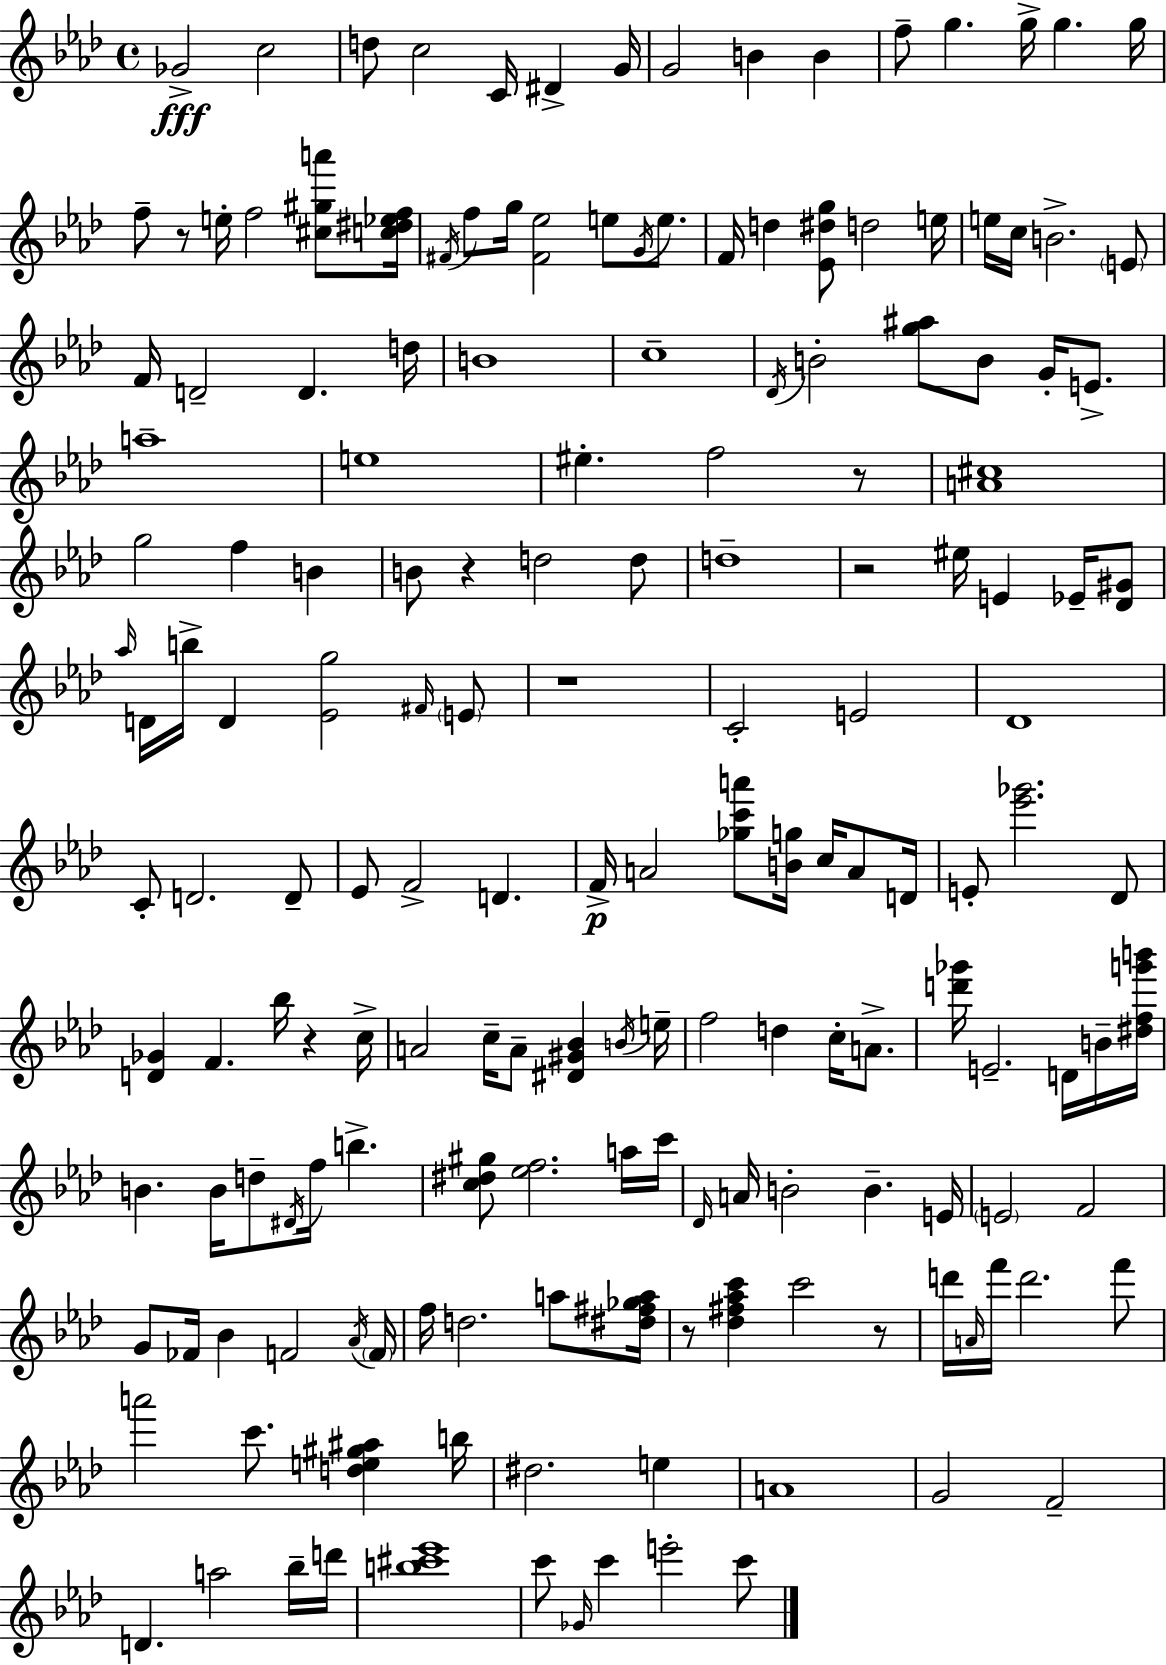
{
  \clef treble
  \time 4/4
  \defaultTimeSignature
  \key f \minor
  ges'2->\fff c''2 | d''8 c''2 c'16 dis'4-> g'16 | g'2 b'4 b'4 | f''8-- g''4. g''16-> g''4. g''16 | \break f''8-- r8 e''16-. f''2 <cis'' gis'' a'''>8 <c'' dis'' ees'' f''>16 | \acciaccatura { fis'16 } f''8 g''16 <fis' ees''>2 e''8 \acciaccatura { g'16 } e''8. | f'16 d''4 <ees' dis'' g''>8 d''2 e''16 | e''16 c''16 b'2.-> \parenthesize e'8 | \break f'16 d'2-- d'4. d''16 | b'1 | c''1-- | \acciaccatura { des'16 } b'2-. <g'' ais''>8 b'8 g'16-. e'8.-> | \break a''1-- | e''1 | eis''4.-. f''2 r8 | <a' cis''>1 | \break g''2 f''4 b'4 | b'8 r4 d''2 d''8 | d''1-- | r2 eis''16 e'4 ees'16-- <des' gis'>8 | \break \grace { aes''16 } d'16 b''16-> d'4 <ees' g''>2 \grace { fis'16 } \parenthesize e'8 | r1 | c'2-. e'2 | des'1 | \break c'8-. d'2. d'8-- | ees'8 f'2-> d'4. | f'16->\p a'2 <ges'' c''' a'''>8 <b' g''>16 c''16 a'8 d'16 | e'8-. <ees''' ges'''>2. des'8 | \break <d' ges'>4 f'4. bes''16 r4 c''16-> | a'2 c''16-- a'8-- <dis' gis' bes'>4 \acciaccatura { b'16 } e''16-- | f''2 d''4 c''16-. a'8.-> | <d''' ges'''>16 e'2.-- d'16 b'16-- <dis'' f'' g''' b'''>16 | \break b'4. b'16 d''8-- \acciaccatura { dis'16 } f''16 b''4.-> | <c'' dis'' gis''>8 <ees'' f''>2. a''16 c'''16 | \grace { des'16 } a'16 b'2-. b'4.-- e'16 | \parenthesize e'2 f'2 | \break g'8 fes'16 bes'4 f'2 \acciaccatura { aes'16 } \parenthesize f'16 | f''16 d''2. a''8 <dis'' fis'' ges'' a''>16 | r8 <des'' fis'' aes'' c'''>4 c'''2 r8 | d'''16 \grace { a'16 } f'''16 d'''2. f'''8 | \break a'''2 c'''8. <d'' e'' gis'' ais''>4 b''16 | dis''2. e''4 | a'1 | g'2 f'2-- | \break d'4. a''2 bes''16-- d'''16 | <b'' cis''' ees'''>1 | c'''8 \grace { ges'16 } c'''4 e'''2-. c'''8 | \bar "|."
}